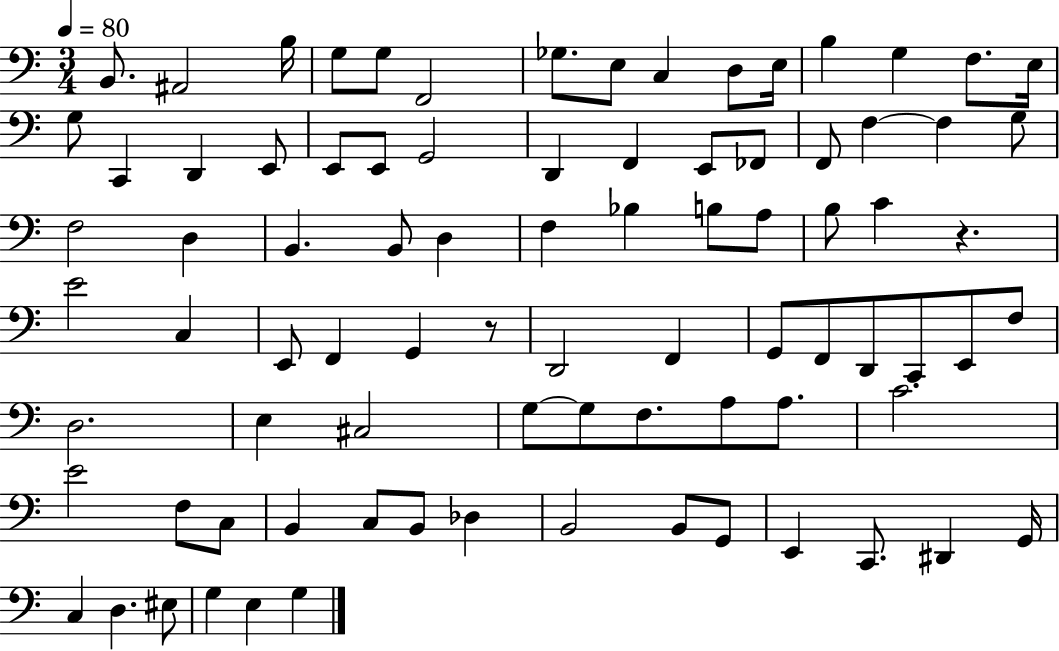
{
  \clef bass
  \numericTimeSignature
  \time 3/4
  \key c \major
  \tempo 4 = 80
  b,8. ais,2 b16 | g8 g8 f,2 | ges8. e8 c4 d8 e16 | b4 g4 f8. e16 | \break g8 c,4 d,4 e,8 | e,8 e,8 g,2 | d,4 f,4 e,8 fes,8 | f,8 f4~ f4 g8 | \break f2 d4 | b,4. b,8 d4 | f4 bes4 b8 a8 | b8 c'4 r4. | \break e'2 c4 | e,8 f,4 g,4 r8 | d,2 f,4 | g,8 f,8 d,8 c,8 e,8 f8 | \break d2. | e4 cis2 | g8~ g8 f8. a8 a8. | c'2. | \break e'2 f8 c8 | b,4 c8 b,8 des4 | b,2 b,8 g,8 | e,4 c,8. dis,4 g,16 | \break c4 d4. eis8 | g4 e4 g4 | \bar "|."
}